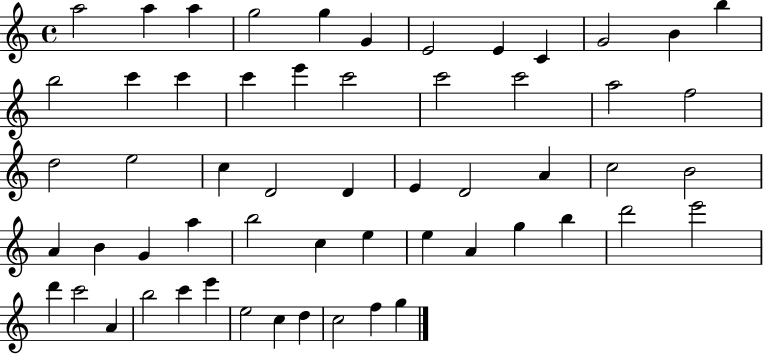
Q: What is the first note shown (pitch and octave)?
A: A5